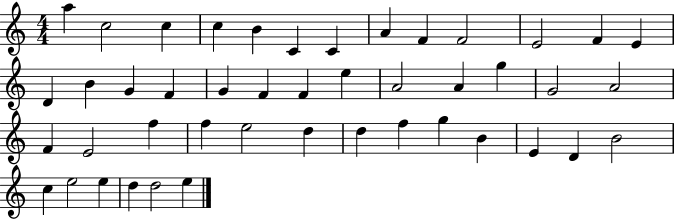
{
  \clef treble
  \numericTimeSignature
  \time 4/4
  \key c \major
  a''4 c''2 c''4 | c''4 b'4 c'4 c'4 | a'4 f'4 f'2 | e'2 f'4 e'4 | \break d'4 b'4 g'4 f'4 | g'4 f'4 f'4 e''4 | a'2 a'4 g''4 | g'2 a'2 | \break f'4 e'2 f''4 | f''4 e''2 d''4 | d''4 f''4 g''4 b'4 | e'4 d'4 b'2 | \break c''4 e''2 e''4 | d''4 d''2 e''4 | \bar "|."
}